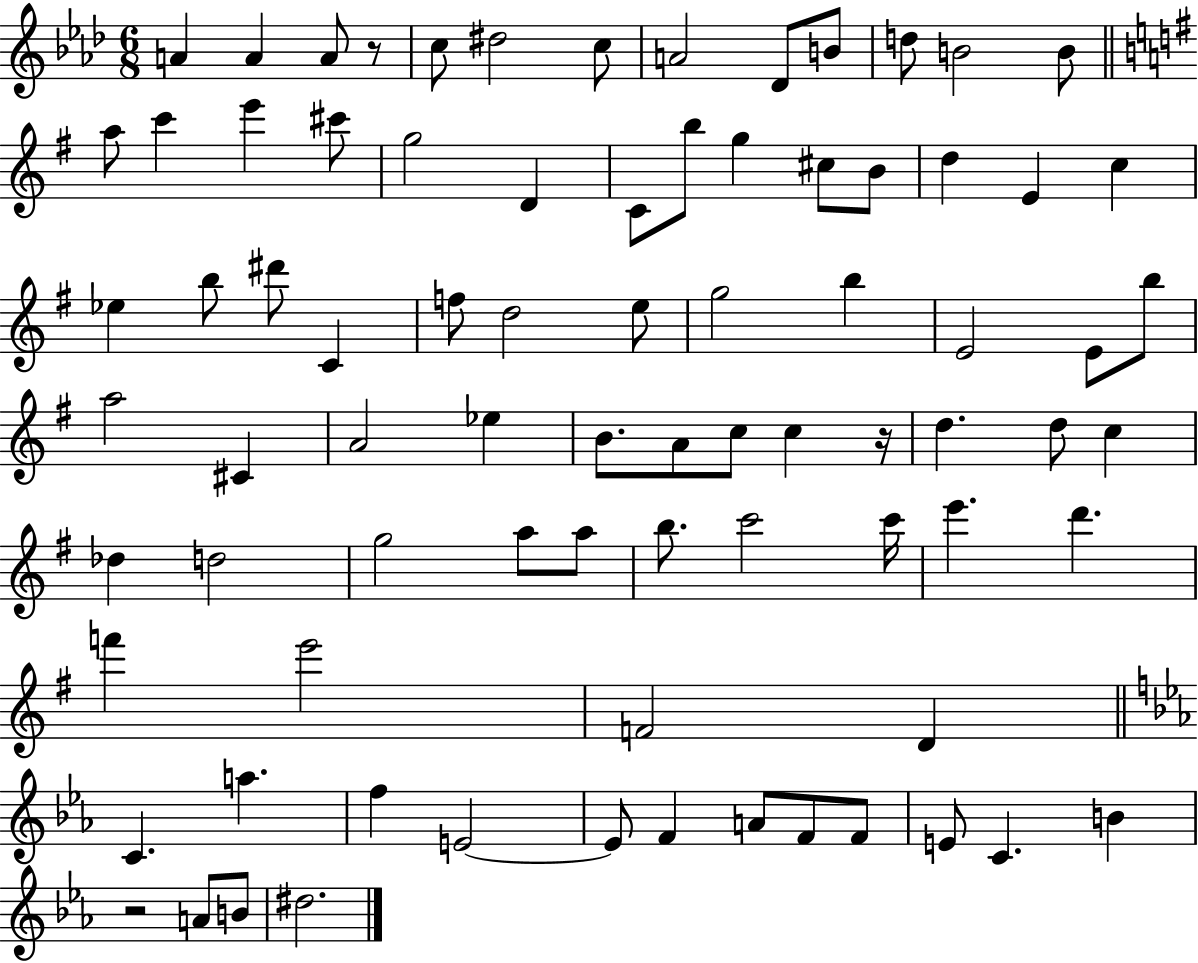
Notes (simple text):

A4/q A4/q A4/e R/e C5/e D#5/h C5/e A4/h Db4/e B4/e D5/e B4/h B4/e A5/e C6/q E6/q C#6/e G5/h D4/q C4/e B5/e G5/q C#5/e B4/e D5/q E4/q C5/q Eb5/q B5/e D#6/e C4/q F5/e D5/h E5/e G5/h B5/q E4/h E4/e B5/e A5/h C#4/q A4/h Eb5/q B4/e. A4/e C5/e C5/q R/s D5/q. D5/e C5/q Db5/q D5/h G5/h A5/e A5/e B5/e. C6/h C6/s E6/q. D6/q. F6/q E6/h F4/h D4/q C4/q. A5/q. F5/q E4/h E4/e F4/q A4/e F4/e F4/e E4/e C4/q. B4/q R/h A4/e B4/e D#5/h.